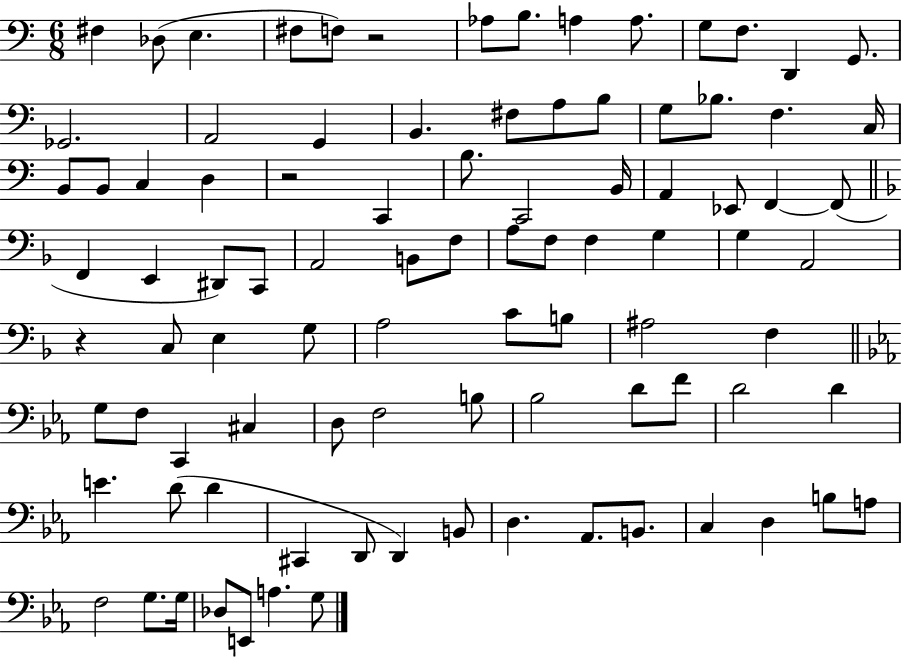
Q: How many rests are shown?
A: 3